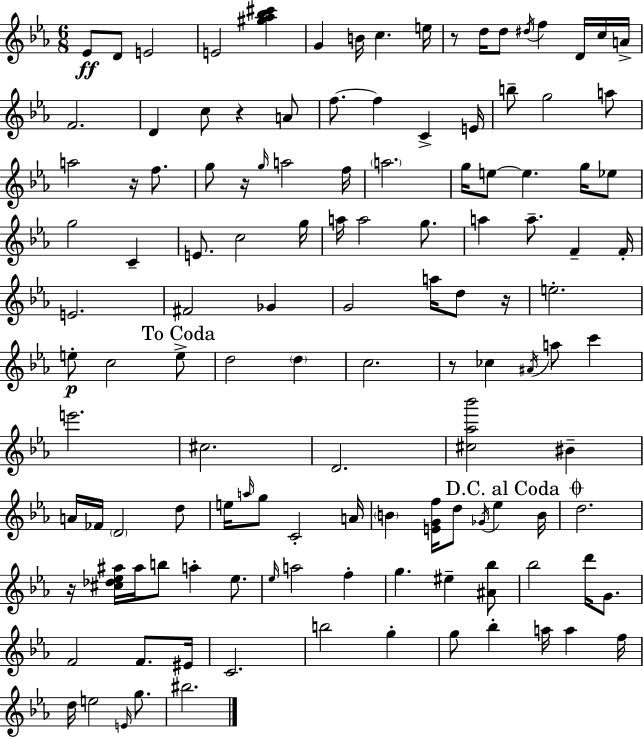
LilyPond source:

{
  \clef treble
  \numericTimeSignature
  \time 6/8
  \key c \minor
  ees'8\ff d'8 e'2 | e'2 <gis'' aes'' bes'' cis'''>4 | g'4 b'16 c''4. e''16 | r8 d''16 d''8 \acciaccatura { dis''16 } f''4 d'16 c''16 a'16-> | \break f'2. | d'4 c''8 r4 a'8 | f''8.~ f''4 c'4-> e'16 | b''8-- g''2 a''8 | \break a''2 r16 f''8. | g''8 r16 \grace { g''16 } a''2 f''16 | \parenthesize a''2. | g''16 e''8~ e''4. g''16 ees''8 | \break g''2 c'4-- | e'8. c''2 g''16 | a''16 a''2 g''8. | a''4 a''8.-- f'4-- f'16-. | \break e'2. | fis'2 ges'4 | g'2 a''16 d''8 r16 | e''2.-. | \break e''8-.\p c''2 e''8-> | \once \override Score.RehearsalMark.break-visibility = #begin-of-line-invisible \once \override Score.RehearsalMark.self-alignment-X = #RIGHT \mark "To Coda" d''2 \parenthesize d''4 | c''2. | r8 ces''4 \acciaccatura { ais'16 } a''8 c'''4 | \break e'''2. | cis''2. | d'2. | <cis'' aes'' bes'''>2 bis'4-- | \break a'16 fes'16 \parenthesize d'2 d''8 | e''16 \grace { a''16 } g''8 c'2-. a'16 | \parenthesize b'4 <e' g' f''>16 d''8 \acciaccatura { ges'16 } ees''4 b'16 | \once \override Score.RehearsalMark.break-visibility = #begin-of-line-invisible \once \override Score.RehearsalMark.self-alignment-X = #RIGHT \mark "D.C. al Coda" <>^\markup { \musicglyph "scripts.coda" } d''2. | \break r16 <cis'' des'' ees'' ais''>16 ais''16 b''8 a''4-. ees''8. | \grace { ees''16 } a''2 f''4-. | g''4. eis''4-- <ais' bes''>8 | bes''2 d'''16 g'8. | \break f'2 f'8. eis'16 | c'2. | b''2 g''4-. | g''8 bes''4-. a''16 a''4 f''16 | \break d''16 e''2 \grace { e'16 } g''8. | bis''2. | \bar "|."
}